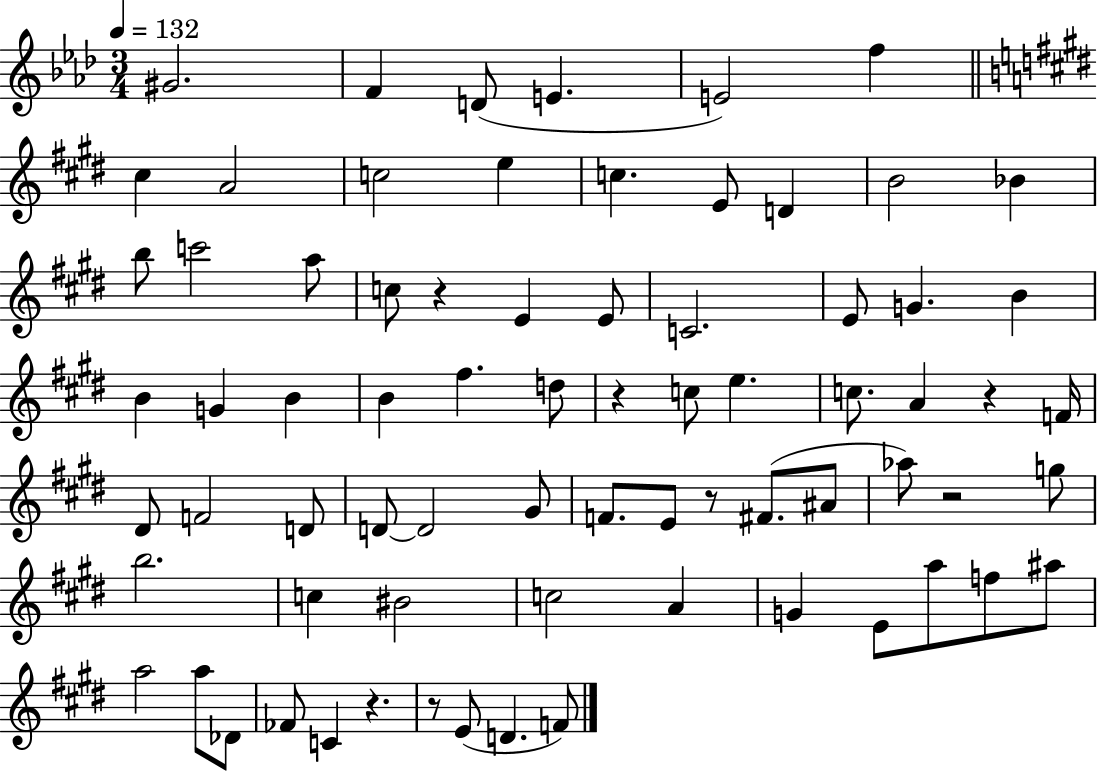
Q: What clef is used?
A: treble